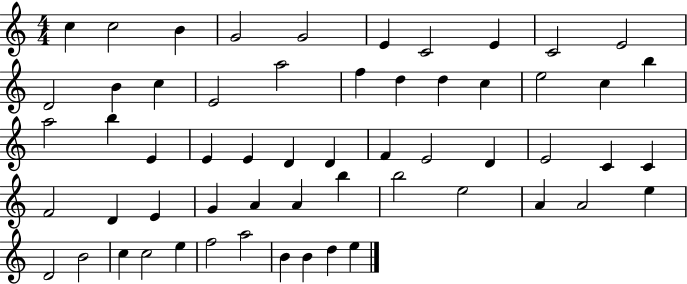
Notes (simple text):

C5/q C5/h B4/q G4/h G4/h E4/q C4/h E4/q C4/h E4/h D4/h B4/q C5/q E4/h A5/h F5/q D5/q D5/q C5/q E5/h C5/q B5/q A5/h B5/q E4/q E4/q E4/q D4/q D4/q F4/q E4/h D4/q E4/h C4/q C4/q F4/h D4/q E4/q G4/q A4/q A4/q B5/q B5/h E5/h A4/q A4/h E5/q D4/h B4/h C5/q C5/h E5/q F5/h A5/h B4/q B4/q D5/q E5/q